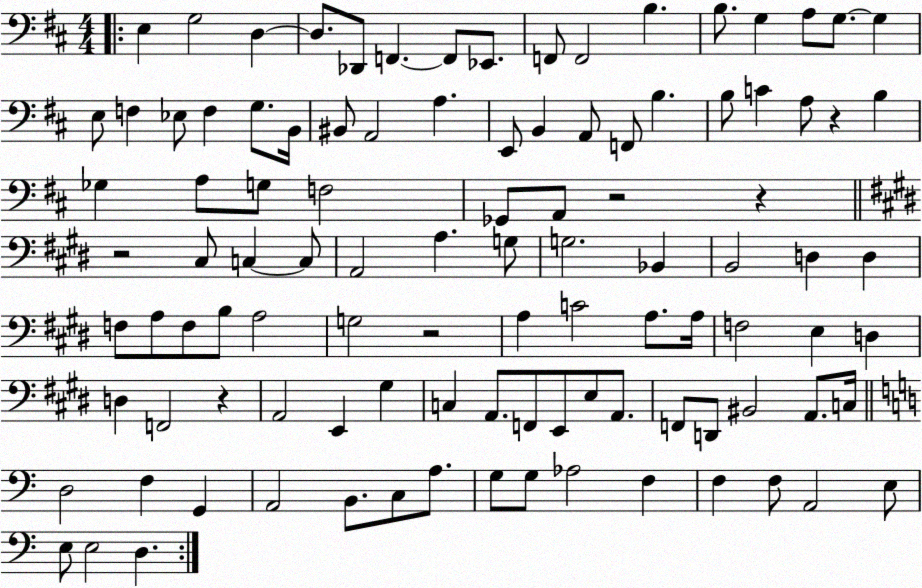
X:1
T:
M:4/4
L:1/8
K:D clef=bass
|: E,2 G,4 D,2- | D,3/2 _D,, =F,,3- =F,, _E,,3/2 | =F,, =F,,4 B,3 | B,3/2 G,2 A, G,3/2- G,2 |
E, =F,2 _E, =F,2 G,3/2 B,,/2 | ^B,, A,,4 A,3 | E,, B,,2 A,, =F,, B,3 | B, =C2 A, z2 B,2 |
_G,2 A, =G, =F,4 | _G,, A,, z4 z2 ||
K:E clef=bass
z4 C, =C,2- =C, | A,,4 A,3 =G, | =G,6 _B,,2 | B,,4 =D,2 =D,2 |
=F, A, =F, B, A,4 | =G,4 z4 | A,2 =C4 A,3/2 A,/2 | =F,4 E,2 =D,2 |
=D,2 =F,,4 z2 | A,,4 E,,2 G,2 | =C,2 A,,3/2 =F,, E,, E, A,,3/2 | =F,, =D,, ^B,,4 A,,3/2 =C,/2 ||
K:C clef=bass
D,4 F,2 G,,2 | A,,4 B,,3/2 C, A,3/2 | G, G, _A,4 F,2 | F,2 F, A,,4 E, |
E, E,4 D,3 :|